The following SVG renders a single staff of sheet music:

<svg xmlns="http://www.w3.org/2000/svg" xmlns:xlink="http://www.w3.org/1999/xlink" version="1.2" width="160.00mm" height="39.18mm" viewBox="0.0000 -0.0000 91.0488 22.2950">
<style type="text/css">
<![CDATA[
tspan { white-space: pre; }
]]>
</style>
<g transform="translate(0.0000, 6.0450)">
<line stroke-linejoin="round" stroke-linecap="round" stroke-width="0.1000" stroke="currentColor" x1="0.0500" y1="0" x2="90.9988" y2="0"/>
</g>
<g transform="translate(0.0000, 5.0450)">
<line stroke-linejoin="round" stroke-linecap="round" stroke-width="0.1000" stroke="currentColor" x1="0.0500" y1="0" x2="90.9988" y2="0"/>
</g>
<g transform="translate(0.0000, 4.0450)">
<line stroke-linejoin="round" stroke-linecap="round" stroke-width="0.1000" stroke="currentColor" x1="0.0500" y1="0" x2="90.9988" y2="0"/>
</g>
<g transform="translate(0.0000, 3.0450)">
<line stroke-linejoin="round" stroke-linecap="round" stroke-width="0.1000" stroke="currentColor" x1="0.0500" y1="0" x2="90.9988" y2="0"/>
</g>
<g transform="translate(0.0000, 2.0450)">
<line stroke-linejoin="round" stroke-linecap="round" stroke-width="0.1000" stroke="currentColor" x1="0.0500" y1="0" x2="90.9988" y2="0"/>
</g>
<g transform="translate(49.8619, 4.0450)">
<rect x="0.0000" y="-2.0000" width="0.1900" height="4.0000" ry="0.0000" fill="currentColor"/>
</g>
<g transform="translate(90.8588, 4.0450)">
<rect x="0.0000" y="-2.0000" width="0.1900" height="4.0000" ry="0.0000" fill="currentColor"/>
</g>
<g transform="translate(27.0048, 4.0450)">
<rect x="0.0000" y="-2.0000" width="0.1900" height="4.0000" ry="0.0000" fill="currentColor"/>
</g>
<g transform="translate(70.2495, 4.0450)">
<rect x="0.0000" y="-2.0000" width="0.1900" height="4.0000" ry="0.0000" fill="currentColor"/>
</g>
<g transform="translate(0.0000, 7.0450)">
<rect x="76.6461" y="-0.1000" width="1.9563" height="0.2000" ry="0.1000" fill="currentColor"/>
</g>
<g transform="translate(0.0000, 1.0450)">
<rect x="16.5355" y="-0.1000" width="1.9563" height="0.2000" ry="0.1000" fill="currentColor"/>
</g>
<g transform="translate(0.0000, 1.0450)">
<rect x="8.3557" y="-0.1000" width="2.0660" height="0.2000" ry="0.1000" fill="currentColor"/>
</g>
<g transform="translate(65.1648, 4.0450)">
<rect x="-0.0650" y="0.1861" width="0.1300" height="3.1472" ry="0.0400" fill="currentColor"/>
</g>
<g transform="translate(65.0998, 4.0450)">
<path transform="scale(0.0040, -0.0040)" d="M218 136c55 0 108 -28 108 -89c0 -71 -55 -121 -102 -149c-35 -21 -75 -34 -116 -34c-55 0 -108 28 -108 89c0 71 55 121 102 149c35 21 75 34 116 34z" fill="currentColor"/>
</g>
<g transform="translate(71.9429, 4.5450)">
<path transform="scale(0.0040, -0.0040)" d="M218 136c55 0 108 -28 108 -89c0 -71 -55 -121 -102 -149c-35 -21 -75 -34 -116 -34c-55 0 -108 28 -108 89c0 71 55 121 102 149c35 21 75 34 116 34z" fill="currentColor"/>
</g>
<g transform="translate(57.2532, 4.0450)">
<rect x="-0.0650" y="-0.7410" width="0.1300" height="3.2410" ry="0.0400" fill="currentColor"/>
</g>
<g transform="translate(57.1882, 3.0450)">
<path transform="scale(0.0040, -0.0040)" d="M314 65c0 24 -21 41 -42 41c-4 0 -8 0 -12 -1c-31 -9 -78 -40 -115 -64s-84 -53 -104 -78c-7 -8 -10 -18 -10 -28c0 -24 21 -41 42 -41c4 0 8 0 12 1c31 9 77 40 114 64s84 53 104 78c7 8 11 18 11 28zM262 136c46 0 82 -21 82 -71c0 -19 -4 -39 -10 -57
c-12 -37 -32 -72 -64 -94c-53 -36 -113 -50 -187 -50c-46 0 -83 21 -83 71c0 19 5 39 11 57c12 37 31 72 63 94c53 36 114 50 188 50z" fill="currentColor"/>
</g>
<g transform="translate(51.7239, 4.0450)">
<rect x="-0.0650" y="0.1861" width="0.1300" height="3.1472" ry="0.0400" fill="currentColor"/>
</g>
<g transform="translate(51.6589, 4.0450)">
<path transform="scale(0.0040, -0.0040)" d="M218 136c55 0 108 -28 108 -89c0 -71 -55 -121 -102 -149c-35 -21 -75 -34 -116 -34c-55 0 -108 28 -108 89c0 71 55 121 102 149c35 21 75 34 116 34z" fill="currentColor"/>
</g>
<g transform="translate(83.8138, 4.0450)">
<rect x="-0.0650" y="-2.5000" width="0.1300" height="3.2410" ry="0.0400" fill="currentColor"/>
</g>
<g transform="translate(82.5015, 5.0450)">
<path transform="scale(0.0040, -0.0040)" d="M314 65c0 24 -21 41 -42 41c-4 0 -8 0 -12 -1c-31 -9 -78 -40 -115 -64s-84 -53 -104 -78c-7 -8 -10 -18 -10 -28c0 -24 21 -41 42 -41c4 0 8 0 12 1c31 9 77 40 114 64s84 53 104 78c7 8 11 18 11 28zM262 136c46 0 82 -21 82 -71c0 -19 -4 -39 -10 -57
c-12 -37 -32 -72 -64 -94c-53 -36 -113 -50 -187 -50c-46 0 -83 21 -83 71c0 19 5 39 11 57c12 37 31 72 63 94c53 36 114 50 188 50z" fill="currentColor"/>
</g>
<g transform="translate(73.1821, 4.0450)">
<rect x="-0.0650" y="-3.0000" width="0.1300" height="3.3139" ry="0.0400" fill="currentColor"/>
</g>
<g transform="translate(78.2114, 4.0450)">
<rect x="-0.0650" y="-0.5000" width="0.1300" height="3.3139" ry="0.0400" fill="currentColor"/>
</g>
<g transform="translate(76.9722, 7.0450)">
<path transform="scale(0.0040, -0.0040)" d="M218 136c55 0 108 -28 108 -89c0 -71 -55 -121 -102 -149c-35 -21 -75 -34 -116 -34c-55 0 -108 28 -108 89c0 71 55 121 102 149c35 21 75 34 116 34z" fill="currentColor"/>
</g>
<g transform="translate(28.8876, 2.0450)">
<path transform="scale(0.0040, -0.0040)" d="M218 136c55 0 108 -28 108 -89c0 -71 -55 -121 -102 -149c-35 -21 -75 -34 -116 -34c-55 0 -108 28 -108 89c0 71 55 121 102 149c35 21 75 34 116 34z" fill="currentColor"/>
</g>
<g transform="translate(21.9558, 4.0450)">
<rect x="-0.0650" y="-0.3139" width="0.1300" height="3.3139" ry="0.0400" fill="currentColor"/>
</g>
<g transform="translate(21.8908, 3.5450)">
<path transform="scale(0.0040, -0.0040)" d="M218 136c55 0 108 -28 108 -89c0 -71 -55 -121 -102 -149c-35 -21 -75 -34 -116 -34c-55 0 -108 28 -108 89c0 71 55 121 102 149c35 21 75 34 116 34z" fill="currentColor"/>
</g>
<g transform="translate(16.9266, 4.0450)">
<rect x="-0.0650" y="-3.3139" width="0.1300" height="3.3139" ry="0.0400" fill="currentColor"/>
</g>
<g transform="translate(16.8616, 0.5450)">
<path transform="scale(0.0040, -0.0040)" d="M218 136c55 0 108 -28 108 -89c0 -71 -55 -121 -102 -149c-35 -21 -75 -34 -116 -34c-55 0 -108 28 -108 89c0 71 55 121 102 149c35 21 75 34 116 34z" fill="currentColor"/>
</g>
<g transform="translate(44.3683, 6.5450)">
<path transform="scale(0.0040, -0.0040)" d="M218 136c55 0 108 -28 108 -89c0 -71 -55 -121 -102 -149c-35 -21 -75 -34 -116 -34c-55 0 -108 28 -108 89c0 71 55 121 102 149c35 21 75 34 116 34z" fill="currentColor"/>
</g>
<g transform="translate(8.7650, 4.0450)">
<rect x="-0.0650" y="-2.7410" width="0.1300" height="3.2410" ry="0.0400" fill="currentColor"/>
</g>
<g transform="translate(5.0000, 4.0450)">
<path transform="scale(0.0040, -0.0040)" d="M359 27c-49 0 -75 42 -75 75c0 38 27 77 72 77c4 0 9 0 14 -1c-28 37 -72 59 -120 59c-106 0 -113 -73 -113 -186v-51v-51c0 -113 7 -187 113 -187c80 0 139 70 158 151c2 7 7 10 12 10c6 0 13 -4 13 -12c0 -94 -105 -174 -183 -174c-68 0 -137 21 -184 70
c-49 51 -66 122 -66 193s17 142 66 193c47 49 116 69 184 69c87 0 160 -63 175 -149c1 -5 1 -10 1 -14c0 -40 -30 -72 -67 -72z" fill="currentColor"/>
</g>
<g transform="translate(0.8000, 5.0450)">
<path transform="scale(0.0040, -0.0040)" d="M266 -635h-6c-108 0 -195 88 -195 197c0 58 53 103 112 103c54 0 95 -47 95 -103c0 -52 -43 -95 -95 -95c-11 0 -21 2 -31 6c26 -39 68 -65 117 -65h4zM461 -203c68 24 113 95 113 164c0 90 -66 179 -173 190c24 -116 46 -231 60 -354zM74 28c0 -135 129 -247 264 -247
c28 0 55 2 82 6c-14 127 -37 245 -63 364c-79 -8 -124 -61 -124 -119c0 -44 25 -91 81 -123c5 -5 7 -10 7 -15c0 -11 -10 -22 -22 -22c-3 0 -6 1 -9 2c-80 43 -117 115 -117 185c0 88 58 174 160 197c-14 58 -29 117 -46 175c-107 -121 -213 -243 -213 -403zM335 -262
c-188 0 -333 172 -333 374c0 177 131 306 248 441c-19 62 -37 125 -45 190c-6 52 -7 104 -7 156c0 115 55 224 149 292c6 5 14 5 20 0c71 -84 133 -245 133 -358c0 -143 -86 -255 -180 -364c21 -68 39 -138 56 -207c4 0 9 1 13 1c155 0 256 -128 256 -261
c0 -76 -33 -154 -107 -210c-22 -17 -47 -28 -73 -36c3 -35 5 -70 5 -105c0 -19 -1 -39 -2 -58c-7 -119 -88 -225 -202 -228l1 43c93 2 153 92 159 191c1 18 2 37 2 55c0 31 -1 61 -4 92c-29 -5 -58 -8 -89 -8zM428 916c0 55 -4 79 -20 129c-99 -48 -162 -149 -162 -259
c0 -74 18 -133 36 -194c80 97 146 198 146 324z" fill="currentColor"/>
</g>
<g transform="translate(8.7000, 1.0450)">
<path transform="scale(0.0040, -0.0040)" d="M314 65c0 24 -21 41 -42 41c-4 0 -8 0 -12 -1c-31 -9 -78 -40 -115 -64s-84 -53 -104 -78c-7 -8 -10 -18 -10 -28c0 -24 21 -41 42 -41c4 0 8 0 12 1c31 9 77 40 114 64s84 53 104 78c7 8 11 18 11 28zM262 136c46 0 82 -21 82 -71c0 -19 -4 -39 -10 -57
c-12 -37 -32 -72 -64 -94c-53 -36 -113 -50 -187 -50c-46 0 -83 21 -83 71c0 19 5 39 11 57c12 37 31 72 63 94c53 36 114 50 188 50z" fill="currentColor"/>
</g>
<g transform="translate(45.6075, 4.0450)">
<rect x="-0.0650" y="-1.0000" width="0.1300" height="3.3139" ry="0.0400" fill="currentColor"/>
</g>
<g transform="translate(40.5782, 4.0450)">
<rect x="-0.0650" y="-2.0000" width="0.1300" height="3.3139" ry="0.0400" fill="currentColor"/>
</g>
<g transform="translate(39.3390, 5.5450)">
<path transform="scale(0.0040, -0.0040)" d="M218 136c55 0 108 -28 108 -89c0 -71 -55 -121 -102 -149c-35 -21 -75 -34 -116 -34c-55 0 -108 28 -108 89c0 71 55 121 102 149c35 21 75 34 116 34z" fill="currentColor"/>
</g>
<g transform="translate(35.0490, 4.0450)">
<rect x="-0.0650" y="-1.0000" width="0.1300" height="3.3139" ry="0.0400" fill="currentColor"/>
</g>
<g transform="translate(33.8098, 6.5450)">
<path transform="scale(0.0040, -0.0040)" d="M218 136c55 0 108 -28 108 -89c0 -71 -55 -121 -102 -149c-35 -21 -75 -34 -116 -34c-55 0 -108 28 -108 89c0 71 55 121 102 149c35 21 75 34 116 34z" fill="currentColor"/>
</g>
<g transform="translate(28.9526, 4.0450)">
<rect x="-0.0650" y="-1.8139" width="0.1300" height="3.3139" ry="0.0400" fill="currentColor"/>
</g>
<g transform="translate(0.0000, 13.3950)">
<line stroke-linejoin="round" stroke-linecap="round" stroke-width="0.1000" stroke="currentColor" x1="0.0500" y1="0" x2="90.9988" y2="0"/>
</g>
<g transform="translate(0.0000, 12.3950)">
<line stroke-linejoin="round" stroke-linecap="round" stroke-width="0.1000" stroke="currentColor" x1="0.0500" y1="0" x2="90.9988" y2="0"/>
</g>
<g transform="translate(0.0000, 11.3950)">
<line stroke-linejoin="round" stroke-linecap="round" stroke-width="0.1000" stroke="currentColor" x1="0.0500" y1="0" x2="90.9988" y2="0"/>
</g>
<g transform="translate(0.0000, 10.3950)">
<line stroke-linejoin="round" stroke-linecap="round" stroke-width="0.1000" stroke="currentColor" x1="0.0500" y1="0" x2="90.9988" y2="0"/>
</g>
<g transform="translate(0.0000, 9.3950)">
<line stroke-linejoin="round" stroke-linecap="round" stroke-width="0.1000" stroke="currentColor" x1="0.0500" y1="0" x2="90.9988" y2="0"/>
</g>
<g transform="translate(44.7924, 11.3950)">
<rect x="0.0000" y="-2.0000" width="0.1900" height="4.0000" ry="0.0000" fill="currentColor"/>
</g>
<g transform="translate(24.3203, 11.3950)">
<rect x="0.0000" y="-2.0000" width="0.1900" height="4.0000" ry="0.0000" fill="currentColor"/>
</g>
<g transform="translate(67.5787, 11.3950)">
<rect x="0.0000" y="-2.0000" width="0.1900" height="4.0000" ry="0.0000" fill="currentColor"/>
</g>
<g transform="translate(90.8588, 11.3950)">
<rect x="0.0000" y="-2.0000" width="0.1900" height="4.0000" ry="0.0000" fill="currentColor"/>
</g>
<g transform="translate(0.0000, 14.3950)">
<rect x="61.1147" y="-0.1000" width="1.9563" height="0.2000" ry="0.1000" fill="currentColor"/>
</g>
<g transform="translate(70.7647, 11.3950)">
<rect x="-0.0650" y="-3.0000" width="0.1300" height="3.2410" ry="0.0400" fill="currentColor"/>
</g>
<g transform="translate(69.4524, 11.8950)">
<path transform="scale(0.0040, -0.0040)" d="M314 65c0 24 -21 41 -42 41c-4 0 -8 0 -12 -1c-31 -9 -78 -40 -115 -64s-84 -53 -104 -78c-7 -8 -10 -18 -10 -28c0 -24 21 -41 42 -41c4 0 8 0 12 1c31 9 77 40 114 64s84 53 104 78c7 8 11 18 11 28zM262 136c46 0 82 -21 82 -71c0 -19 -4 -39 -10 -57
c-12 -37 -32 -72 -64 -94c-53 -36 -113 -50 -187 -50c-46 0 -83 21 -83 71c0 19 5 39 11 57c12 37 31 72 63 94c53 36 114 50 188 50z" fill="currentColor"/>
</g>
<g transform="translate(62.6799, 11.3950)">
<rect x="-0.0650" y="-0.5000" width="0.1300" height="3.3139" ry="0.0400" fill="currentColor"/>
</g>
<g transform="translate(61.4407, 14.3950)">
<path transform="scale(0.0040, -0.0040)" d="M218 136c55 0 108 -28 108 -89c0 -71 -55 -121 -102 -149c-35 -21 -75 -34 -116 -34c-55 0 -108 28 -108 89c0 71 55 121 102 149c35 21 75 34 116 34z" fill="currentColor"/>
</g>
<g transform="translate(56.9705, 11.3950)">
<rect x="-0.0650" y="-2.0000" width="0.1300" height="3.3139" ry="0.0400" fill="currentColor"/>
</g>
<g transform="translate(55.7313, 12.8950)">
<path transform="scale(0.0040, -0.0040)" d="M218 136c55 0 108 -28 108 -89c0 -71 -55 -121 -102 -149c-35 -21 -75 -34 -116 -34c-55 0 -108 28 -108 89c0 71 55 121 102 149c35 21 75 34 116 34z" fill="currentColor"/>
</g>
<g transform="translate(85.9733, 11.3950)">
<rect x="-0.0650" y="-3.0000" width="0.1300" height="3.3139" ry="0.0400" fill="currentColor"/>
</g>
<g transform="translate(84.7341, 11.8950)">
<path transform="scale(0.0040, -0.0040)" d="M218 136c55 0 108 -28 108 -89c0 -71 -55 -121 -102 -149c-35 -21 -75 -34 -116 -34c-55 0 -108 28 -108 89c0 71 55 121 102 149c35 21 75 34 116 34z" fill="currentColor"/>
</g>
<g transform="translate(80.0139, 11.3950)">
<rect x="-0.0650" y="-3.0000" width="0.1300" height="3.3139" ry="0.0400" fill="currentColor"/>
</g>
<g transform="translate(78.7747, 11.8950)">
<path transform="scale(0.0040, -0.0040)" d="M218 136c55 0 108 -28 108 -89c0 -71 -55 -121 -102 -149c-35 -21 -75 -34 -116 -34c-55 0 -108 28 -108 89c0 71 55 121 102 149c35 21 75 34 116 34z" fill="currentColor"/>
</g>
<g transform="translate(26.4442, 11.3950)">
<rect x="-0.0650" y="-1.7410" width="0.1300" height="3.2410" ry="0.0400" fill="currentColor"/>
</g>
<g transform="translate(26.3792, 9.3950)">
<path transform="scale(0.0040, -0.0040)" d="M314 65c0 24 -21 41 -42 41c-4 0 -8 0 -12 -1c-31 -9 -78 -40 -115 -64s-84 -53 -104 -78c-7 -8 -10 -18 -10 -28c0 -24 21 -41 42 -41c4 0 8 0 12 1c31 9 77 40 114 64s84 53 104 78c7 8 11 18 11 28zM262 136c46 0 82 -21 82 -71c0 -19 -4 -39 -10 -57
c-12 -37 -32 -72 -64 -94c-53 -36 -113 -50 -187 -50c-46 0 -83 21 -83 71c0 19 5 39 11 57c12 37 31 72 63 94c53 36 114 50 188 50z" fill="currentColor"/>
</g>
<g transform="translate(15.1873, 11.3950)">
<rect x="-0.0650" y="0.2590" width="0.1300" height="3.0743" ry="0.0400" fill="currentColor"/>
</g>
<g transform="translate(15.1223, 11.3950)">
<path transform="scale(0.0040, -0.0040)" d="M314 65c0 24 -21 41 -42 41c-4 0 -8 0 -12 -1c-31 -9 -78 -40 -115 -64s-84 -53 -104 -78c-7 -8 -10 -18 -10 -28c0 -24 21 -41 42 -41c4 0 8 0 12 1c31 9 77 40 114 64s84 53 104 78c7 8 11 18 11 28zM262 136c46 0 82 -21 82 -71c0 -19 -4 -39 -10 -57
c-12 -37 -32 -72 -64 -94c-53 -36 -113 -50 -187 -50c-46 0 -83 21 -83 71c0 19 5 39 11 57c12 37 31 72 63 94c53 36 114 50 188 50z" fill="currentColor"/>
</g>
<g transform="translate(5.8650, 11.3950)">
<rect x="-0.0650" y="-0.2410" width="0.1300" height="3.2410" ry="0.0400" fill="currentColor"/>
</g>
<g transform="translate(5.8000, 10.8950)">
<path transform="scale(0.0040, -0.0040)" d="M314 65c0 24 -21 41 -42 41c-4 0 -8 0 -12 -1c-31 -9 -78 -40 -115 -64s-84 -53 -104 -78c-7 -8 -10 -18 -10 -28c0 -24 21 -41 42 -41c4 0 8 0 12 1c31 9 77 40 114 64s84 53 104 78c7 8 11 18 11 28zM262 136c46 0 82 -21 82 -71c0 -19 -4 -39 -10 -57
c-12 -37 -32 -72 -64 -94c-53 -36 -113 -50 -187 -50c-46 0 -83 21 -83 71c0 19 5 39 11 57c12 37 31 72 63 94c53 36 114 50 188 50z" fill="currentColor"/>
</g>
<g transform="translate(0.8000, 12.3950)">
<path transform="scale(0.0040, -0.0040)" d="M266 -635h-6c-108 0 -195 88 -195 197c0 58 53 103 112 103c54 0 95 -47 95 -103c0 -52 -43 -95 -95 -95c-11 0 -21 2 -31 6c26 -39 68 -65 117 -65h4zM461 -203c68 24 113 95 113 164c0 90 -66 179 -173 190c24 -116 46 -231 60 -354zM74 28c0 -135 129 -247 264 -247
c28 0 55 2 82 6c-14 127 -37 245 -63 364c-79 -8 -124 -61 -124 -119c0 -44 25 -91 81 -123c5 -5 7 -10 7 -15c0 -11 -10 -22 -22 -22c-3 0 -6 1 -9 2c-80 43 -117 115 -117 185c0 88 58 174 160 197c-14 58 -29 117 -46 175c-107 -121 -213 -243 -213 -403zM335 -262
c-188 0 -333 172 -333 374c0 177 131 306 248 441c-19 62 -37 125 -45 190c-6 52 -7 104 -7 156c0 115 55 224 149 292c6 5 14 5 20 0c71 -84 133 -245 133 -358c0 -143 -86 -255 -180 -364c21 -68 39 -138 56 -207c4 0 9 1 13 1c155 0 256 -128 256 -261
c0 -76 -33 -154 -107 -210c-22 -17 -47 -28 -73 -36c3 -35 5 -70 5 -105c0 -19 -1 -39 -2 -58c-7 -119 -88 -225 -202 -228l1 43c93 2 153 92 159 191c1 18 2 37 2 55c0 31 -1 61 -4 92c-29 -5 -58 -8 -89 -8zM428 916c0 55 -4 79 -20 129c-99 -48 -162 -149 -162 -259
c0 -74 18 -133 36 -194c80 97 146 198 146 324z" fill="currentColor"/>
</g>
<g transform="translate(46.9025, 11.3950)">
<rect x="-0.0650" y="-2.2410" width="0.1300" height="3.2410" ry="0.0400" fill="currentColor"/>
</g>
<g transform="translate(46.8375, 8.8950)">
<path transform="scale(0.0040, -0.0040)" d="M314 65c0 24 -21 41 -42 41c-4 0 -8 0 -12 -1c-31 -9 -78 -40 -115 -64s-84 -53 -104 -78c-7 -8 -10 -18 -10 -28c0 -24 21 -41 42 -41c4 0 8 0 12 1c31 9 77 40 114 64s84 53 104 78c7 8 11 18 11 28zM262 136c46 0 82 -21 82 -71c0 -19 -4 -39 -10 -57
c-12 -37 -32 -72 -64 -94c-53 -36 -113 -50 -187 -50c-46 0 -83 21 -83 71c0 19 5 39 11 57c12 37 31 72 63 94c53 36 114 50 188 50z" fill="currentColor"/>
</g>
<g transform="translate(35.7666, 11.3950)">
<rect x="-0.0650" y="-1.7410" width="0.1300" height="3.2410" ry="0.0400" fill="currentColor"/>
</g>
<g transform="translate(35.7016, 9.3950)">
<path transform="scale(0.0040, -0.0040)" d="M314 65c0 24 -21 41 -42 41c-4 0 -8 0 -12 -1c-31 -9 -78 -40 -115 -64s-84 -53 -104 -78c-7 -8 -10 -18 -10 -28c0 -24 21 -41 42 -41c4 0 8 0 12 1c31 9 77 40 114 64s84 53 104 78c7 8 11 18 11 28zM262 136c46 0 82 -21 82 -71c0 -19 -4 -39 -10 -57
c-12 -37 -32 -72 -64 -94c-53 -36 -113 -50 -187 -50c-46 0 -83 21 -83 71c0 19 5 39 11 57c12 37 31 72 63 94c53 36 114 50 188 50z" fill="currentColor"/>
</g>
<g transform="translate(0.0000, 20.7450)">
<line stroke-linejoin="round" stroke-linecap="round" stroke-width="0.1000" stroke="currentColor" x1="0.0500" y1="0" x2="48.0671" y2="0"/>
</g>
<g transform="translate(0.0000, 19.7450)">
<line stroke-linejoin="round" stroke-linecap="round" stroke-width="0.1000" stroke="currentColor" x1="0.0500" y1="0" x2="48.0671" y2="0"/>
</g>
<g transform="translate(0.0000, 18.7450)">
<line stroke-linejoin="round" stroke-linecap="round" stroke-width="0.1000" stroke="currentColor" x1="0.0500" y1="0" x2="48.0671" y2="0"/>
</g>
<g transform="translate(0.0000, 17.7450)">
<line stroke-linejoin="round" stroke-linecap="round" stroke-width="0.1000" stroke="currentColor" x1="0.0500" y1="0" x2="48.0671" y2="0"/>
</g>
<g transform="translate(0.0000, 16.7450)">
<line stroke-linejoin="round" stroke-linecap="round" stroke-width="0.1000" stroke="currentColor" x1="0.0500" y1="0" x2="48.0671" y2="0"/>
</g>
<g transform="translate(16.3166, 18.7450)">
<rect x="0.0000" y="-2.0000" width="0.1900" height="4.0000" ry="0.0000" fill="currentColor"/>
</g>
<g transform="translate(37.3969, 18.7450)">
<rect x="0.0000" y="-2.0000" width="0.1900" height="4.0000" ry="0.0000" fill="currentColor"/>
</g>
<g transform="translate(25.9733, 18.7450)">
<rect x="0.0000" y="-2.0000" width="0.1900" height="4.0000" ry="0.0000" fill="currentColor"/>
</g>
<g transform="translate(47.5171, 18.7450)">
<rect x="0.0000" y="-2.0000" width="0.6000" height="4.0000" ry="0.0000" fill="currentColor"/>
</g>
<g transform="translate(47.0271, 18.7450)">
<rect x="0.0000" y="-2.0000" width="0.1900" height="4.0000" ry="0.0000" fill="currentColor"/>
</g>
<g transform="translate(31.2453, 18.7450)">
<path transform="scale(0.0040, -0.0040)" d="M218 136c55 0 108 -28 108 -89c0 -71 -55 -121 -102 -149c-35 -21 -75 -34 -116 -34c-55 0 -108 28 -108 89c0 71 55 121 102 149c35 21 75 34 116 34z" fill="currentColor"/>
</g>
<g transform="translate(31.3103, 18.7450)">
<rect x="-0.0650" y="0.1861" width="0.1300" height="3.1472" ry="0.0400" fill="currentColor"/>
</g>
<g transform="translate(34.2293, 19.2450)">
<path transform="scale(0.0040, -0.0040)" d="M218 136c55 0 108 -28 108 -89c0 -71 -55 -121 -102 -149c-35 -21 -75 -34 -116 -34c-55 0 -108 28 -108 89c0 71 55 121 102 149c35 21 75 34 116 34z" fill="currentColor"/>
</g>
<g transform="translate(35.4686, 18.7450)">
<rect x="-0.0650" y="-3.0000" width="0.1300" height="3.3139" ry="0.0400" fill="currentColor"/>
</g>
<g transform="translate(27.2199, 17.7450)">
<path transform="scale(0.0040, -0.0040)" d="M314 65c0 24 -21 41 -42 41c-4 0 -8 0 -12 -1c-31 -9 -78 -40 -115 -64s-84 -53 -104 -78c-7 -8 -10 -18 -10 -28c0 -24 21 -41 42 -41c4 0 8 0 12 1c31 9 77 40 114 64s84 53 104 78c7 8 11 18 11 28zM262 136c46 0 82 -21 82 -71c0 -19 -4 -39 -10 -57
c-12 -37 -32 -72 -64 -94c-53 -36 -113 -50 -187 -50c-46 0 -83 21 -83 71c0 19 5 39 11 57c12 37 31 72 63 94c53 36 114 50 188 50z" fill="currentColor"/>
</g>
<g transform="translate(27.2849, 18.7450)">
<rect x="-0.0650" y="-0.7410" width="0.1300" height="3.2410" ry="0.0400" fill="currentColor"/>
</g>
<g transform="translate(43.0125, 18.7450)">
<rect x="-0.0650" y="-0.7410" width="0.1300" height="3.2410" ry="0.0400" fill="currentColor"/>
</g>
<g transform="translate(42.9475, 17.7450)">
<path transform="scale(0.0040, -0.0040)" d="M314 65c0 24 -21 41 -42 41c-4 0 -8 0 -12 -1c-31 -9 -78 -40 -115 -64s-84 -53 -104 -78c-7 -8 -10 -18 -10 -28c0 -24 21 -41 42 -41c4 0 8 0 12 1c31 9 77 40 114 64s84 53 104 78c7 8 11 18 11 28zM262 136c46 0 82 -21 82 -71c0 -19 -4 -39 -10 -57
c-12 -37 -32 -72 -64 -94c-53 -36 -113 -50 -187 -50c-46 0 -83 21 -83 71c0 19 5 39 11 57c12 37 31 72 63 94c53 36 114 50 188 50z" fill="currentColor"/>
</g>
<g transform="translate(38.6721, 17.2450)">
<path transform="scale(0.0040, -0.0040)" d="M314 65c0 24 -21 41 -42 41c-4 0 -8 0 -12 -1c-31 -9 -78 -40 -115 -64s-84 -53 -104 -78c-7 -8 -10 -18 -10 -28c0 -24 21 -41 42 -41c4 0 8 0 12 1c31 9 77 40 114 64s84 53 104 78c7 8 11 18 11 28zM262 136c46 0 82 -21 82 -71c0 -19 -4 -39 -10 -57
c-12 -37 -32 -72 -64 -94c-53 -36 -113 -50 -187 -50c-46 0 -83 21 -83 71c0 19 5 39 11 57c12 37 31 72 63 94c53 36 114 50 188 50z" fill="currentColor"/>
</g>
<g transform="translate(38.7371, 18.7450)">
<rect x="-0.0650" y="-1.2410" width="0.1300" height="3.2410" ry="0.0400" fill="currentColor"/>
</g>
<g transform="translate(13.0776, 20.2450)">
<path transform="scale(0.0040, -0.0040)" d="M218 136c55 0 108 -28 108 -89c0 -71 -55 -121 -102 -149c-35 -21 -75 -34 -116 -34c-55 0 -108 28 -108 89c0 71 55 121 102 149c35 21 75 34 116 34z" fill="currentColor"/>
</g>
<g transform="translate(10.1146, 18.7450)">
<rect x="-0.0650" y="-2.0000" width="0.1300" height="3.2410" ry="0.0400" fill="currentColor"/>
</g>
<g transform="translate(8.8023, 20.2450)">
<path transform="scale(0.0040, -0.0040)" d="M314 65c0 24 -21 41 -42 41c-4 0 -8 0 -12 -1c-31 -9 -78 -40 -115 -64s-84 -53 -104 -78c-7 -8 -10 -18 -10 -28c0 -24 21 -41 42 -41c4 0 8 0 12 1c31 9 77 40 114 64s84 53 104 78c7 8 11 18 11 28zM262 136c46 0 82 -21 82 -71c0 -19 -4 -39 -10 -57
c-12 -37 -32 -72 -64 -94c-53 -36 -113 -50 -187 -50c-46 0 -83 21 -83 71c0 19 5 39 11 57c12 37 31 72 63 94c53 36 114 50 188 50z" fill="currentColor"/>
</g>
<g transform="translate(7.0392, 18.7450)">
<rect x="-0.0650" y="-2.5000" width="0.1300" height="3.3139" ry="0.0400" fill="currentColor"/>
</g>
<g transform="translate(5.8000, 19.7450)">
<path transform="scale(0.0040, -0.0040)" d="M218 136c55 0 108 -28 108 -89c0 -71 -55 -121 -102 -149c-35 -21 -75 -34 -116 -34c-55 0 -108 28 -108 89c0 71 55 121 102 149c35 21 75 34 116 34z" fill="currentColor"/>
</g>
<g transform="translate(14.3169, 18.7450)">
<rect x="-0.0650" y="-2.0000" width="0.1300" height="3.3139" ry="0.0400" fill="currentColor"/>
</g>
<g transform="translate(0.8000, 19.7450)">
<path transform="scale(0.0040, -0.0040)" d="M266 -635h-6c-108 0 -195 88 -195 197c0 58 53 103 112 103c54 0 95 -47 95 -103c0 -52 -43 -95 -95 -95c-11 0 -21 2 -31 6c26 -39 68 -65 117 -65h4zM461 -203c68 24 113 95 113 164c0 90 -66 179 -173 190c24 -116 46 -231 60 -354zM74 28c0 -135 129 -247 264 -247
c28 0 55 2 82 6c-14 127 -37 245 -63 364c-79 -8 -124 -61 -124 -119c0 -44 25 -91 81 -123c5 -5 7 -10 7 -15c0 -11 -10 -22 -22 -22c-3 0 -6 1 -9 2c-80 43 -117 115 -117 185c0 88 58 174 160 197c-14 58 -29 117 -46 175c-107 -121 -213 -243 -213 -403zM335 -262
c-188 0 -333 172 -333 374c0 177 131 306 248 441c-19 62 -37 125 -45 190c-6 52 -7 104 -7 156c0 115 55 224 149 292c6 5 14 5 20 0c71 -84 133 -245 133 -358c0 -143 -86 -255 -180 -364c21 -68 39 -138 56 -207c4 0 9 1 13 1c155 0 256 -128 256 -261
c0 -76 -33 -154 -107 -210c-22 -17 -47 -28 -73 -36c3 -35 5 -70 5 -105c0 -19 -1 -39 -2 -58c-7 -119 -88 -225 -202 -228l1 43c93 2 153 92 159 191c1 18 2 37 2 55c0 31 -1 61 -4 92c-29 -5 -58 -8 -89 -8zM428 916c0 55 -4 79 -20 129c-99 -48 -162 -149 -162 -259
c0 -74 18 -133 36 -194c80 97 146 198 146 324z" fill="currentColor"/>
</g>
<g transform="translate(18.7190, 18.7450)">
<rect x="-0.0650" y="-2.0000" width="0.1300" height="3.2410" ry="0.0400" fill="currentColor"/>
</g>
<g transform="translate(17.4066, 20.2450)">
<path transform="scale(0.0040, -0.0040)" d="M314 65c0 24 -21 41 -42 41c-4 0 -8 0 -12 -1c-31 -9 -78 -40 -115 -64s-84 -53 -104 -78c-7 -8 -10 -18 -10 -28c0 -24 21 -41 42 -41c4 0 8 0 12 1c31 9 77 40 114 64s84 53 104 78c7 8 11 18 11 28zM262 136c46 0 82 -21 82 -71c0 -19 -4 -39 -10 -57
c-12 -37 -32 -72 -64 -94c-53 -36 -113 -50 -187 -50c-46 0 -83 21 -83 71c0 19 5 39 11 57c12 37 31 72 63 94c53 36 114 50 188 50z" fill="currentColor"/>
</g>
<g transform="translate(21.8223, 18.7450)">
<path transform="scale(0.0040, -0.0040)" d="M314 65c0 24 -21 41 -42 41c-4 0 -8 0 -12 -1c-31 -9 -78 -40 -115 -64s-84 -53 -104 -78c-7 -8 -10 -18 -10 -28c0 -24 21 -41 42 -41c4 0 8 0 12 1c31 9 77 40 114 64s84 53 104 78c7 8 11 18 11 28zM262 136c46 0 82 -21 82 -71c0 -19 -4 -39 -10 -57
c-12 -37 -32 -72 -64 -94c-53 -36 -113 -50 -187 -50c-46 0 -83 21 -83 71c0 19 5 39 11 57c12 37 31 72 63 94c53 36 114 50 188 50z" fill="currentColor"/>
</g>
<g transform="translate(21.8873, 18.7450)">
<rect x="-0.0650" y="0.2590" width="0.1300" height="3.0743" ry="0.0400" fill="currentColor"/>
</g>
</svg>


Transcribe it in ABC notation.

X:1
T:
M:C
L:1/8
K:C
a4 b2 c2 | f2 D2 F2 D2 | B2 d4 B2 | A2 C2 G4 |
c4 B4 | f4 f4 | g4 F2 C2 | A4 A2 A2 |
G2 F4 F2 | F4 B4 | d4 B2 A2 | e4 d4 |]